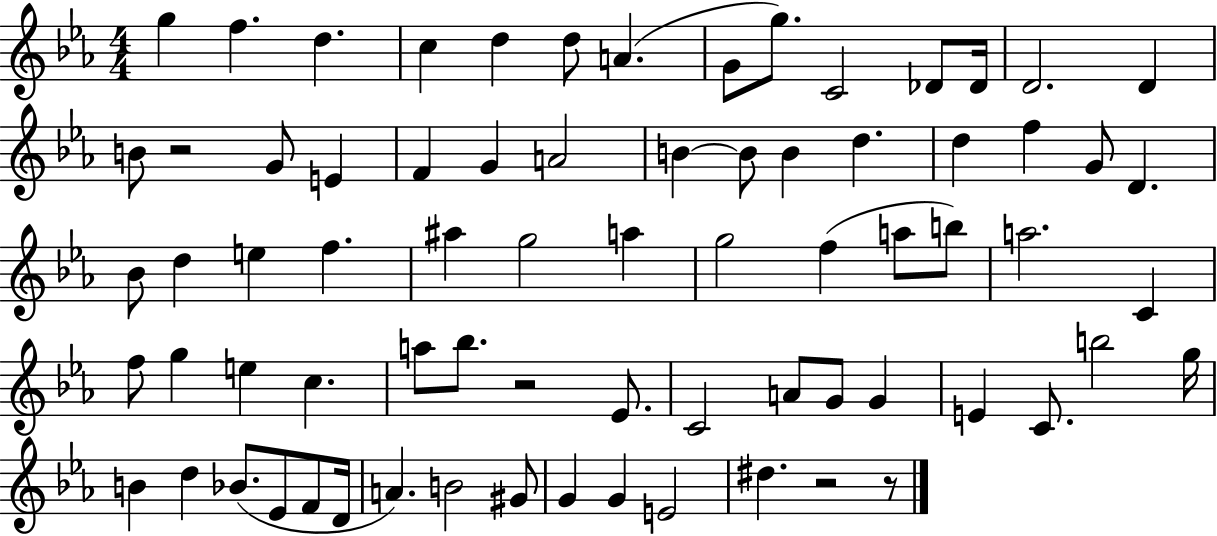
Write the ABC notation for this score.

X:1
T:
M:4/4
L:1/8
K:Eb
g2 f3 d3 | c2 d2 d (=A3 | G g3/2) C4 _D _D/2 | D6 D2 |
=B z4 G =E2 | F2 G2 =A4 | =B2- =B =B2 d3 | d2 f2 G D3 |
B d2 =e2 f3 | ^a2 g4 =a2 | g4 (f2 =a =b) | =a6 C2 |
f g2 =e2 c3 | =a b3/2 z4 E3/2 | C4 =A G G2 | =E2 C3/2 =b4 g/2 |
=B2 d2 (_B3/2 E F D/2 | =A3) =B4 ^G | G2 G2 =E4 | ^d3 z4 z |]